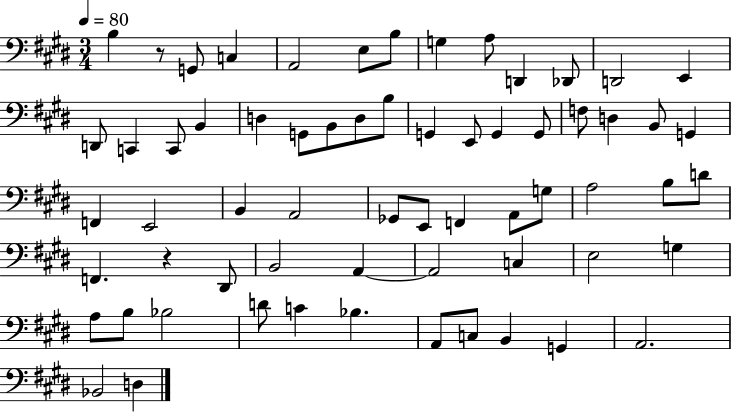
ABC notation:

X:1
T:
M:3/4
L:1/8
Q:1/4=80
K:E clef=bass
B,2 z =G,, =C,2 | A,,4 E, B, | =G,2 A, =D,,2 _D,, | =D,,4 E,,2 |
=D,, =C,,2 =C,, B,,2 | =D,2 =G,, B,, =D, B, | =G,,2 E,, =G,,2 =G,, | =F, =D,2 B,, =G,,2 |
=F,,2 E,,4 | B,,2 A,,4 | _G,, E,, =F,,2 A,, =G, | A,4 B, =D |
=F,,3 z2 D,, | B,,4 A,,2- | A,,4 =C,2 | E,4 =G,2 |
A, B, _B,4 | =D =C2 _B,3 | A,, =C, B,,2 =G,,2 | A,,6 |
_B,,4 =D,2 |]